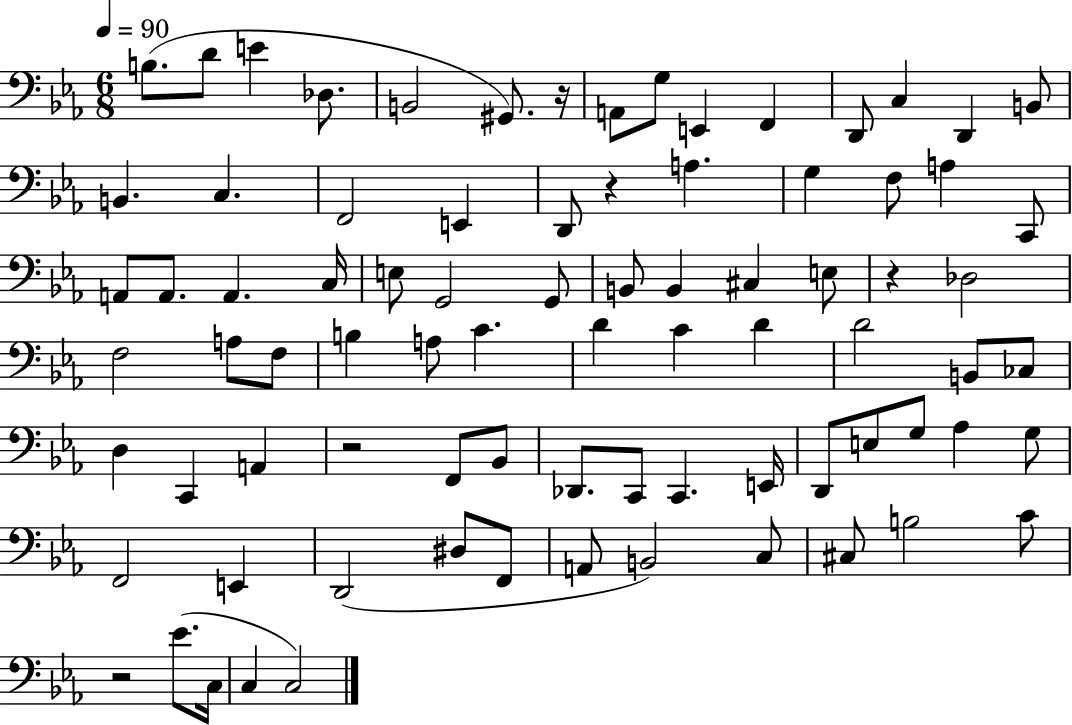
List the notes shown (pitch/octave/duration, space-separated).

B3/e. D4/e E4/q Db3/e. B2/h G#2/e. R/s A2/e G3/e E2/q F2/q D2/e C3/q D2/q B2/e B2/q. C3/q. F2/h E2/q D2/e R/q A3/q. G3/q F3/e A3/q C2/e A2/e A2/e. A2/q. C3/s E3/e G2/h G2/e B2/e B2/q C#3/q E3/e R/q Db3/h F3/h A3/e F3/e B3/q A3/e C4/q. D4/q C4/q D4/q D4/h B2/e Cb3/e D3/q C2/q A2/q R/h F2/e Bb2/e Db2/e. C2/e C2/q. E2/s D2/e E3/e G3/e Ab3/q G3/e F2/h E2/q D2/h D#3/e F2/e A2/e B2/h C3/e C#3/e B3/h C4/e R/h Eb4/e. C3/s C3/q C3/h